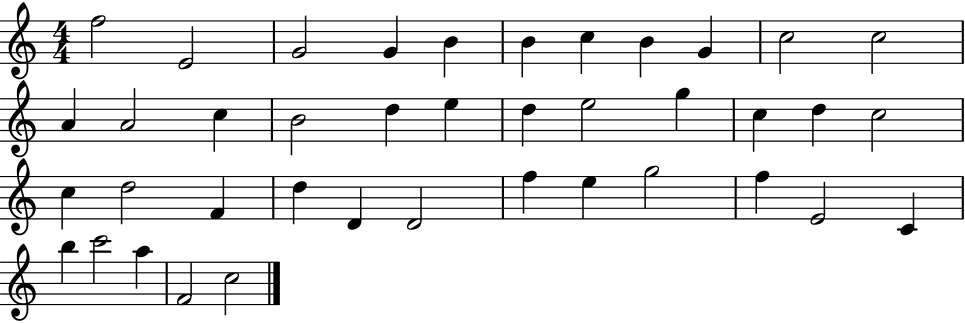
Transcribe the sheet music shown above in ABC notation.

X:1
T:
M:4/4
L:1/8
K:C
f4 E4 | G4 G2 B2 | B2 c2 B2 G2 | c4 c4 |
A2 A4 c2 | B4 d2 e2 | d2 e4 g2 | c2 d2 c4 |
c2 d4 F2 | d2 D2 D4 | f2 e2 g4 | f2 E4 C2 |
b2 c'4 a2 | F4 c4 |]